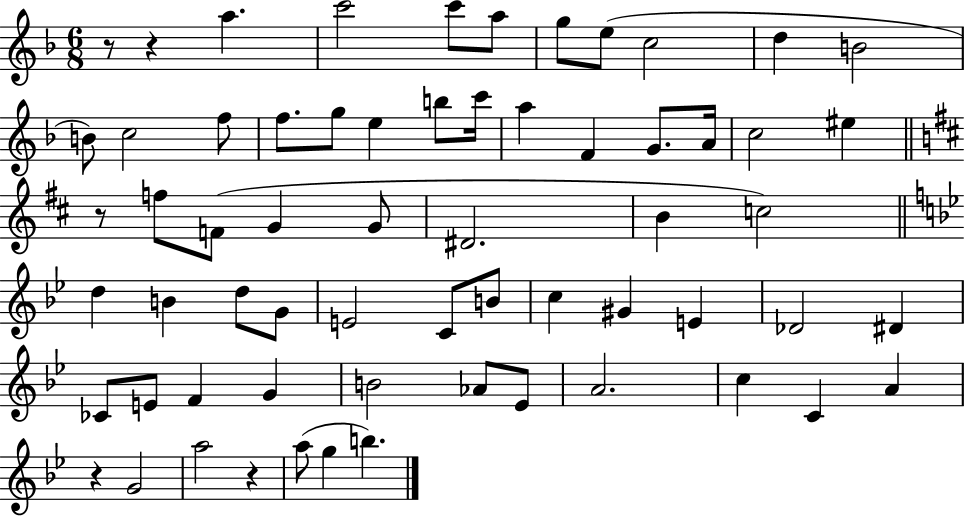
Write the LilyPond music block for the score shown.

{
  \clef treble
  \numericTimeSignature
  \time 6/8
  \key f \major
  r8 r4 a''4. | c'''2 c'''8 a''8 | g''8 e''8( c''2 | d''4 b'2 | \break b'8) c''2 f''8 | f''8. g''8 e''4 b''8 c'''16 | a''4 f'4 g'8. a'16 | c''2 eis''4 | \break \bar "||" \break \key b \minor r8 f''8 f'8( g'4 g'8 | dis'2. | b'4 c''2) | \bar "||" \break \key bes \major d''4 b'4 d''8 g'8 | e'2 c'8 b'8 | c''4 gis'4 e'4 | des'2 dis'4 | \break ces'8 e'8 f'4 g'4 | b'2 aes'8 ees'8 | a'2. | c''4 c'4 a'4 | \break r4 g'2 | a''2 r4 | a''8( g''4 b''4.) | \bar "|."
}